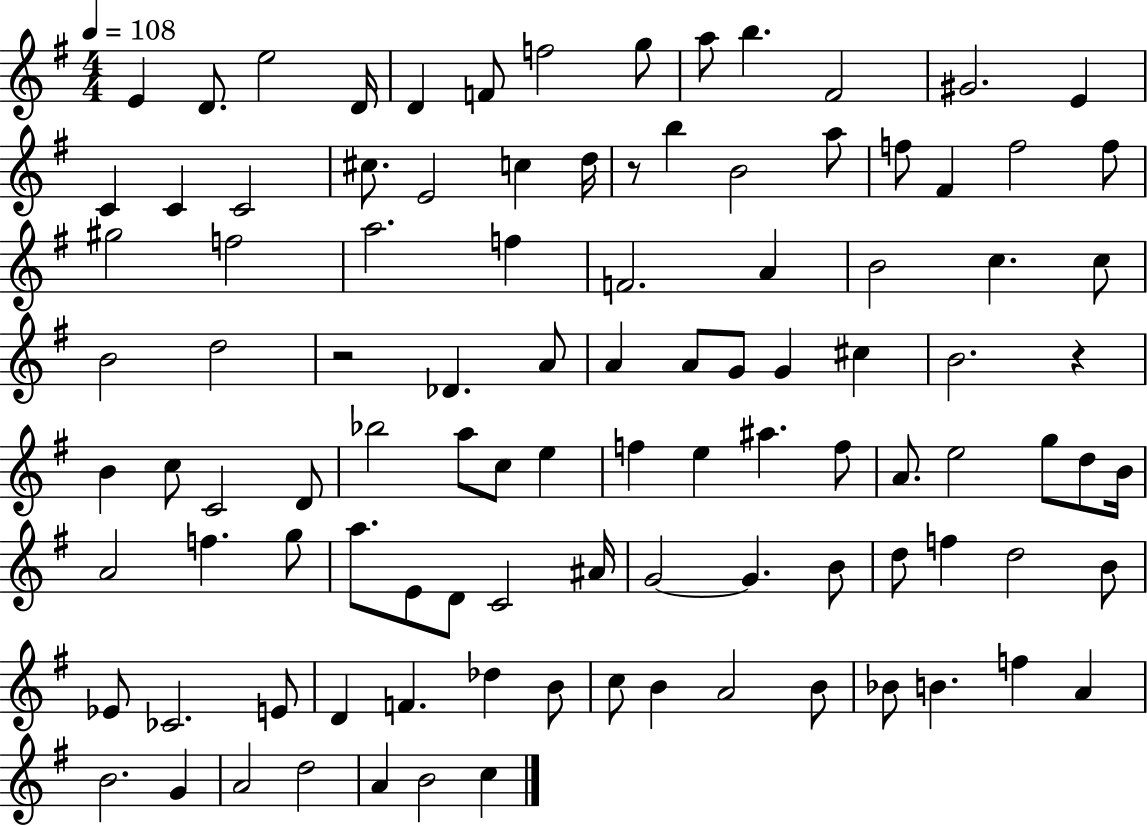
X:1
T:
M:4/4
L:1/8
Q:1/4=108
K:G
E2 D3/2 e4 D/2 | D2 =F =f4 g | a b3 F4 | ^G6 E2 |
C2 C2 C4 | ^c3/2 E4 =c2 d/2 | z b2 B4 a | =f ^F2 =f4 =f |
^g4 =f4 | a6 =f2 | =F6 A2 | B4 c3 c |
B4 d4 | z4 _D3 A | A2 A G G2 ^c2 | B6 z2 |
B2 c C4 D | _b4 a c e2 | =f2 e2 ^a3 =f | A3/2 e4 g d B/2 |
A4 =f3 g | a3/2 E D C4 ^A/2 | G4- G3 B | d =f2 d4 B |
_E _C6 =E | D2 =F3 _d2 B | c B2 A4 B | _B =B3 =f2 A2 |
B6 G2 | A4 d4 | A2 B4 c2 |]